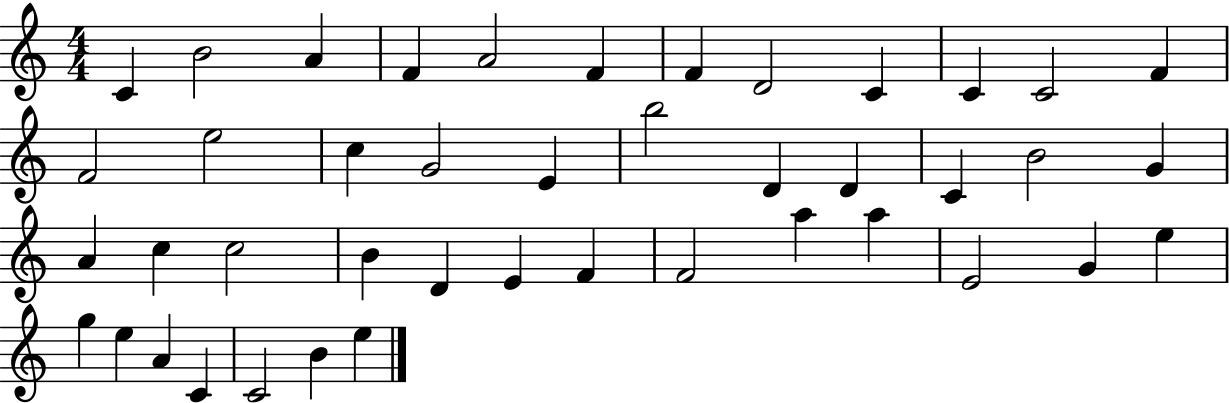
C4/q B4/h A4/q F4/q A4/h F4/q F4/q D4/h C4/q C4/q C4/h F4/q F4/h E5/h C5/q G4/h E4/q B5/h D4/q D4/q C4/q B4/h G4/q A4/q C5/q C5/h B4/q D4/q E4/q F4/q F4/h A5/q A5/q E4/h G4/q E5/q G5/q E5/q A4/q C4/q C4/h B4/q E5/q